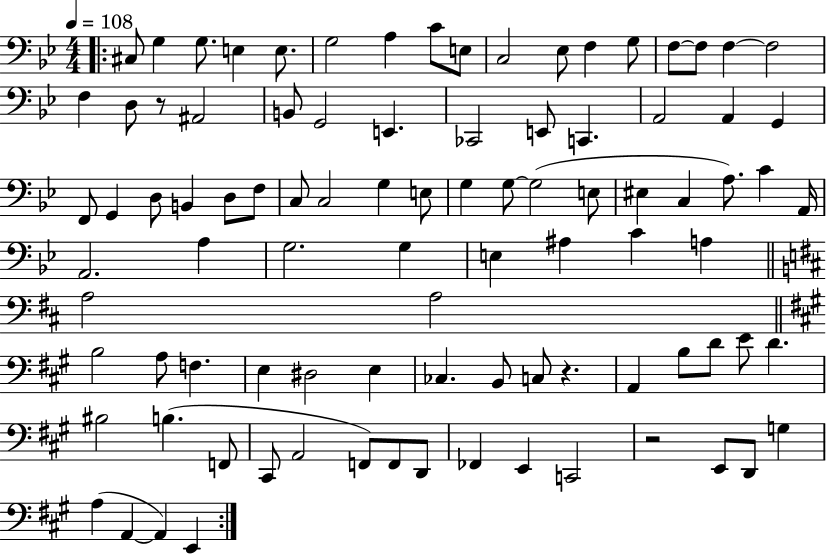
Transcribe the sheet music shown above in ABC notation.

X:1
T:
M:4/4
L:1/8
Q:1/4=108
K:Bb clef=bass
|: ^C, G,2 G,3/2 =E,2 =E,3/2 | G,4 A,2 C =E, | C,4 E, F,2 G, | F,- F, F,2- F,4 |
F,2 D, z ^A,,4 | =B,, G,,4 =E,,3 | _C,,4 =E,, =C,,3 | A,,4 A,,2 G,,2 |
F,, G,,2 D, =B,,2 D, F, | C, C,4 G,2 =E, | G,2 G,- (G,4 =E, | ^E,2 C,2 A,3/2) C2 A,,/2 |
A,,6 A,2 | G,6 G,2 | =E,2 ^A,2 C2 =A,2 ||
K:Bm clef=bass
A,4 A,4 ||
K:A clef=bass
B,4 A, =F,3 | E,2 ^D,4 E,2 | _C,3 B,, =C, z3 | A,,2 B, D E D3 |
^B,4 (=B,3 =F,, | C,, A,,4 =F,,) =F,, D,, | _F,,2 E,,2 =C,,4 | z4 E,, D,, =G,2 |
(A,2 A,,2- A,,2) E,,2 :|